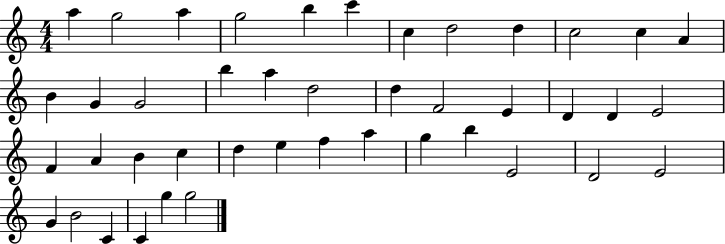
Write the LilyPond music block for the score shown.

{
  \clef treble
  \numericTimeSignature
  \time 4/4
  \key c \major
  a''4 g''2 a''4 | g''2 b''4 c'''4 | c''4 d''2 d''4 | c''2 c''4 a'4 | \break b'4 g'4 g'2 | b''4 a''4 d''2 | d''4 f'2 e'4 | d'4 d'4 e'2 | \break f'4 a'4 b'4 c''4 | d''4 e''4 f''4 a''4 | g''4 b''4 e'2 | d'2 e'2 | \break g'4 b'2 c'4 | c'4 g''4 g''2 | \bar "|."
}